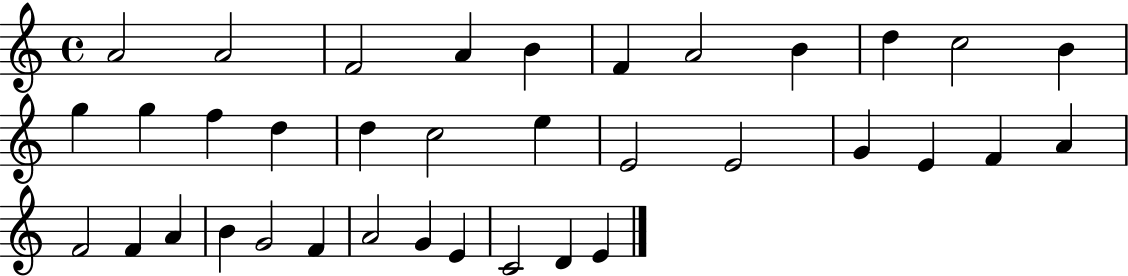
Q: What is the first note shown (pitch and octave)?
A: A4